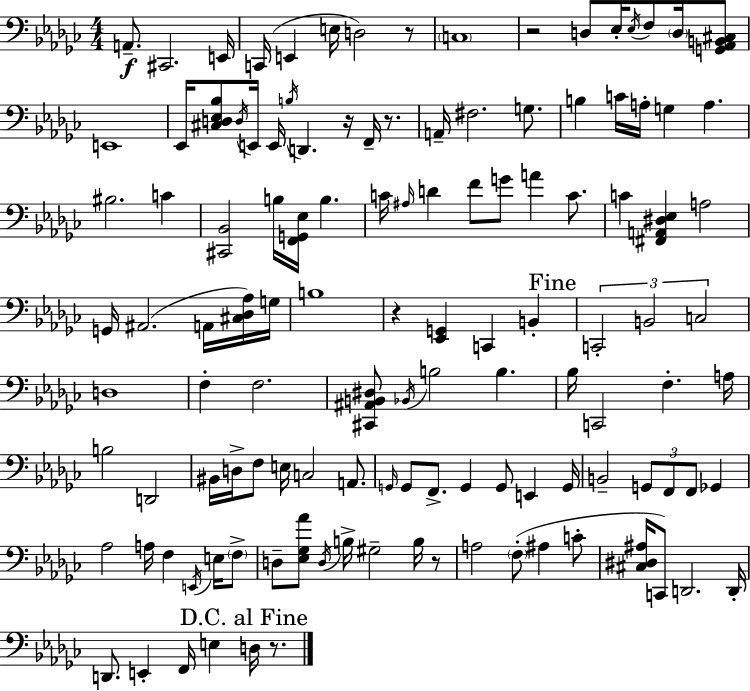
{
  \clef bass
  \numericTimeSignature
  \time 4/4
  \key ees \minor
  a,8.--\f cis,2. e,16 | c,16( e,4 e16 d2) r8 | \parenthesize c1 | r2 d8 ees16-. \acciaccatura { ees16 } f8 \parenthesize d16 <g, aes, b, cis>8 | \break e,1 | ees,16 <cis d ees bes>8 \acciaccatura { d16 } e,16 e,16 \acciaccatura { b16 } d,4. r16 f,16-- r8. | a,16-- fis2. g8. | b4 c'16 a16-. g4 a4. | \break bis2. c'4 | <cis, bes,>2 b16 <f, g, ees>16 b4. | c'16 \grace { ais16 } d'4 f'8 g'8 a'4 c'8. | c'4 <fis, a, dis ees>4 a2 | \break g,16 ais,2.( a,16 <cis des aes>16) g16 | b1 | r4 <ees, g,>4 c,4 b,4-. | \once \override Score.RehearsalMark.break-visibility = #begin-of-line-invisible \once \override Score.RehearsalMark.self-alignment-X = #RIGHT \mark "Fine" \tuplet 3/2 { c,2-. b,2 c2 } | \break d1 | f4-. f2. | <cis, ais, b, dis>8 \acciaccatura { bes,16 } b2 b4. | bes16 c,2 f4.-. a16 | \break b2 d,2 | bis,16 d16-> f8 e16 c2 a,8. | \grace { g,16 } g,8 f,8.-> g,4 g,8 e,4 g,16 | b,2-- \tuplet 3/2 { g,8 f,8 f,8 } ges,4 | \break aes2 a16 f4 \acciaccatura { e,16 } e16 \parenthesize f8-> | d8-- <ees ges aes'>8 \acciaccatura { d16 } b16-> gis2-- b16 r8 | a2 \parenthesize f8-.( ais4 c'8-. | <cis dis ais>16 c,8) d,2. d,16-. | \break d,8. e,4-. f,16 e4 d16 r8. | \once \override Score.RehearsalMark.break-visibility = #begin-of-line-invisible \once \override Score.RehearsalMark.self-alignment-X = #RIGHT \mark "D.C. al Fine" \bar "|."
}